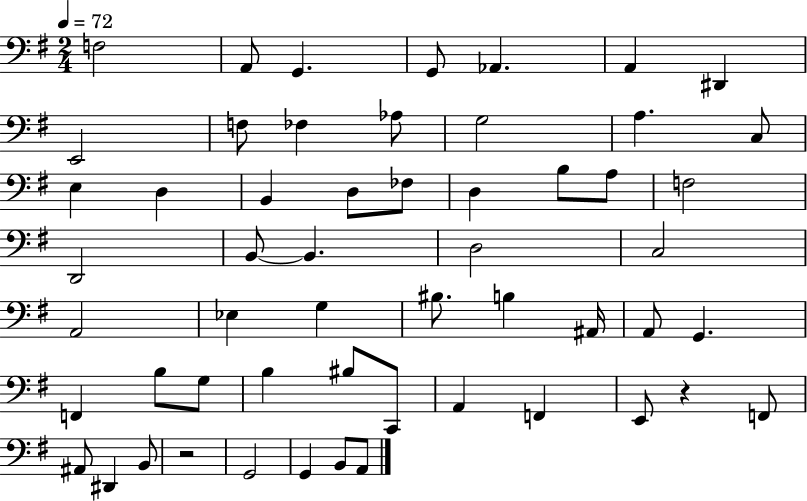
{
  \clef bass
  \numericTimeSignature
  \time 2/4
  \key g \major
  \tempo 4 = 72
  f2 | a,8 g,4. | g,8 aes,4. | a,4 dis,4 | \break e,2 | f8 fes4 aes8 | g2 | a4. c8 | \break e4 d4 | b,4 d8 fes8 | d4 b8 a8 | f2 | \break d,2 | b,8~ b,4. | d2 | c2 | \break a,2 | ees4 g4 | bis8. b4 ais,16 | a,8 g,4. | \break f,4 b8 g8 | b4 bis8 c,8 | a,4 f,4 | e,8 r4 f,8 | \break ais,8 dis,4 b,8 | r2 | g,2 | g,4 b,8 a,8 | \break \bar "|."
}